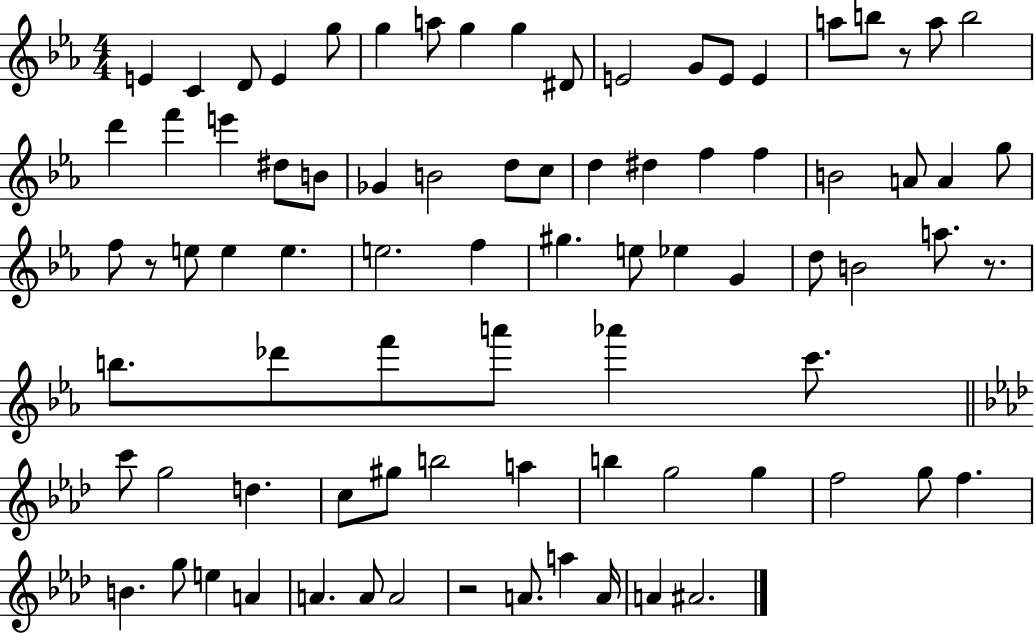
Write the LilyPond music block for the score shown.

{
  \clef treble
  \numericTimeSignature
  \time 4/4
  \key ees \major
  e'4 c'4 d'8 e'4 g''8 | g''4 a''8 g''4 g''4 dis'8 | e'2 g'8 e'8 e'4 | a''8 b''8 r8 a''8 b''2 | \break d'''4 f'''4 e'''4 dis''8 b'8 | ges'4 b'2 d''8 c''8 | d''4 dis''4 f''4 f''4 | b'2 a'8 a'4 g''8 | \break f''8 r8 e''8 e''4 e''4. | e''2. f''4 | gis''4. e''8 ees''4 g'4 | d''8 b'2 a''8. r8. | \break b''8. des'''8 f'''8 a'''8 aes'''4 c'''8. | \bar "||" \break \key aes \major c'''8 g''2 d''4. | c''8 gis''8 b''2 a''4 | b''4 g''2 g''4 | f''2 g''8 f''4. | \break b'4. g''8 e''4 a'4 | a'4. a'8 a'2 | r2 a'8. a''4 a'16 | a'4 ais'2. | \break \bar "|."
}